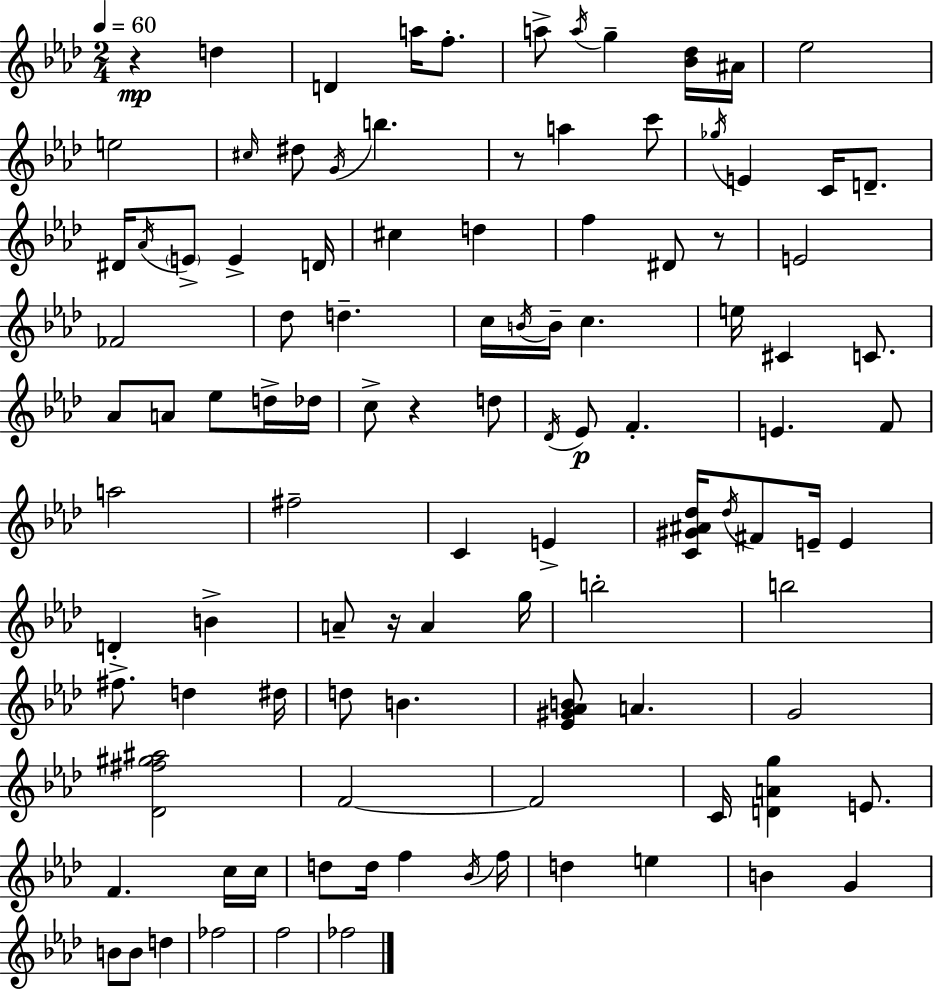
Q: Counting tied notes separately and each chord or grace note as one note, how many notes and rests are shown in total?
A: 106